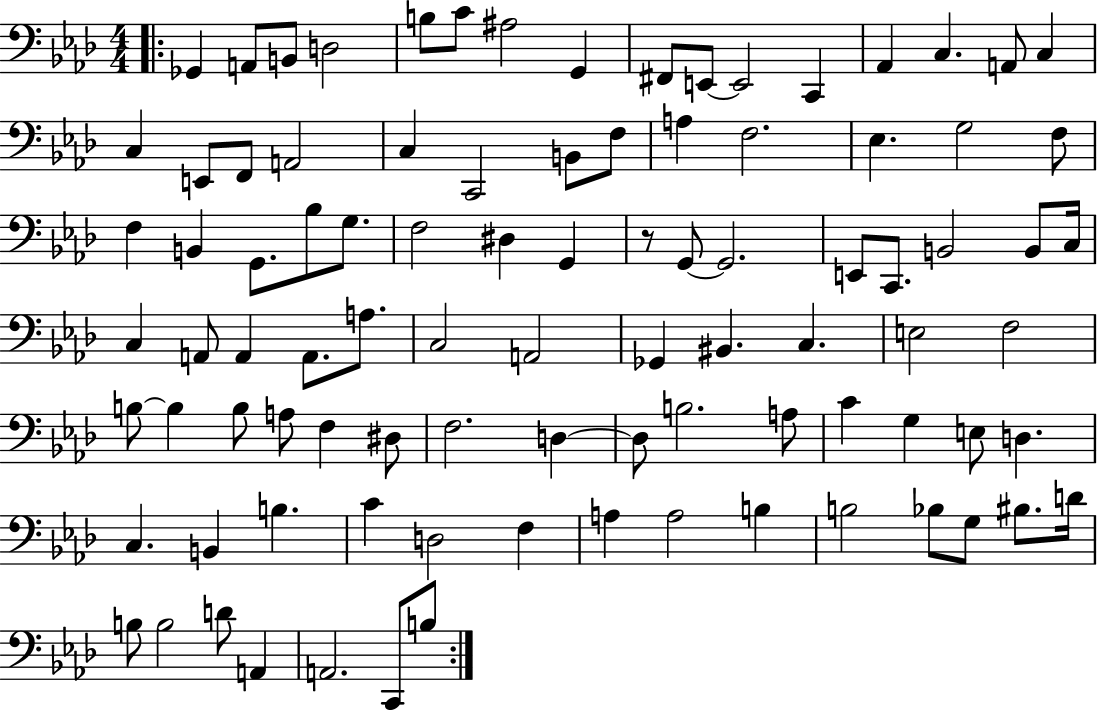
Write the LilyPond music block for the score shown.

{
  \clef bass
  \numericTimeSignature
  \time 4/4
  \key aes \major
  \repeat volta 2 { \bar ".|:" ges,4 a,8 b,8 d2 | b8 c'8 ais2 g,4 | fis,8 e,8~ e,2 c,4 | aes,4 c4. a,8 c4 | \break c4 e,8 f,8 a,2 | c4 c,2 b,8 f8 | a4 f2. | ees4. g2 f8 | \break f4 b,4 g,8. bes8 g8. | f2 dis4 g,4 | r8 g,8~ g,2. | e,8 c,8. b,2 b,8 c16 | \break c4 a,8 a,4 a,8. a8. | c2 a,2 | ges,4 bis,4. c4. | e2 f2 | \break b8~ b4 b8 a8 f4 dis8 | f2. d4~ | d8 b2. a8 | c'4 g4 e8 d4. | \break c4. b,4 b4. | c'4 d2 f4 | a4 a2 b4 | b2 bes8 g8 bis8. d'16 | \break b8 b2 d'8 a,4 | a,2. c,8 b8 | }
}